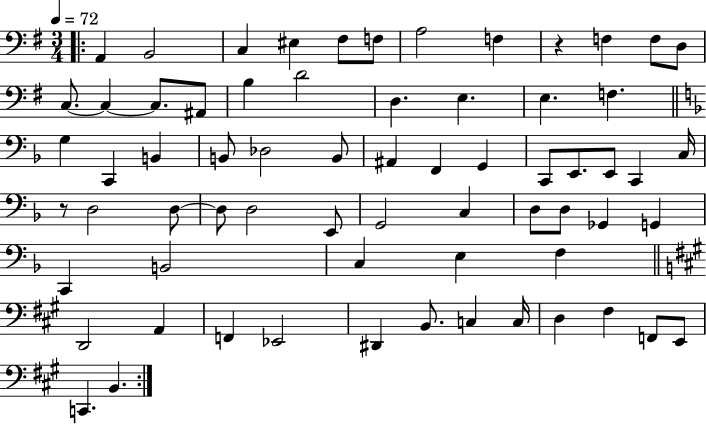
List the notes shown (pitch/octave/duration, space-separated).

A2/q B2/h C3/q E#3/q F#3/e F3/e A3/h F3/q R/q F3/q F3/e D3/e C3/e. C3/q C3/e. A#2/e B3/q D4/h D3/q. E3/q. E3/q. F3/q. G3/q C2/q B2/q B2/e Db3/h B2/e A#2/q F2/q G2/q C2/e E2/e. E2/e C2/q C3/s R/e D3/h D3/e D3/e D3/h E2/e G2/h C3/q D3/e D3/e Gb2/q G2/q C2/q B2/h C3/q E3/q F3/q D2/h A2/q F2/q Eb2/h D#2/q B2/e. C3/q C3/s D3/q F#3/q F2/e E2/e C2/q. B2/q.